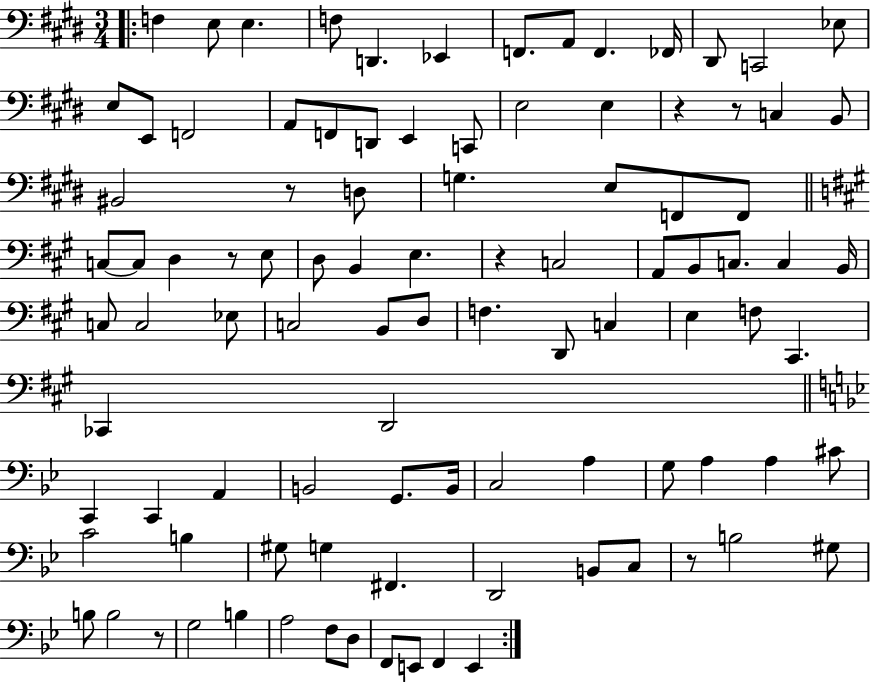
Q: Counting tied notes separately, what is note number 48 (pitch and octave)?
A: C3